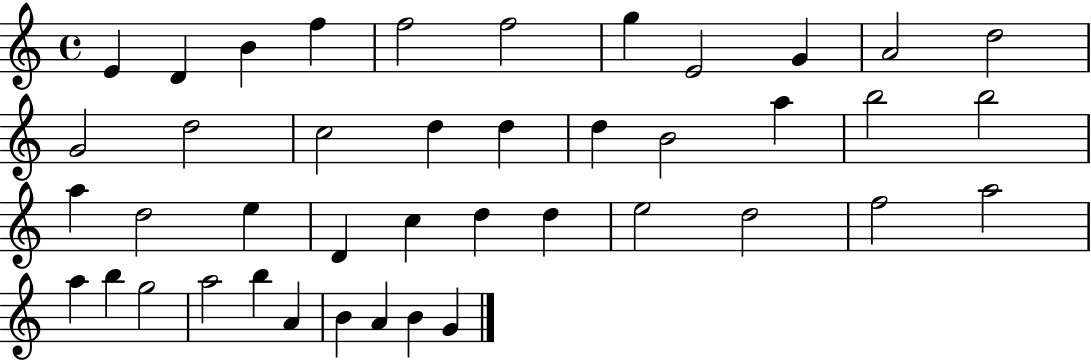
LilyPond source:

{
  \clef treble
  \time 4/4
  \defaultTimeSignature
  \key c \major
  e'4 d'4 b'4 f''4 | f''2 f''2 | g''4 e'2 g'4 | a'2 d''2 | \break g'2 d''2 | c''2 d''4 d''4 | d''4 b'2 a''4 | b''2 b''2 | \break a''4 d''2 e''4 | d'4 c''4 d''4 d''4 | e''2 d''2 | f''2 a''2 | \break a''4 b''4 g''2 | a''2 b''4 a'4 | b'4 a'4 b'4 g'4 | \bar "|."
}